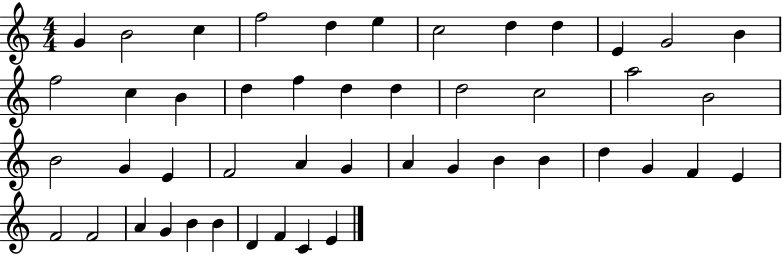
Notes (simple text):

G4/q B4/h C5/q F5/h D5/q E5/q C5/h D5/q D5/q E4/q G4/h B4/q F5/h C5/q B4/q D5/q F5/q D5/q D5/q D5/h C5/h A5/h B4/h B4/h G4/q E4/q F4/h A4/q G4/q A4/q G4/q B4/q B4/q D5/q G4/q F4/q E4/q F4/h F4/h A4/q G4/q B4/q B4/q D4/q F4/q C4/q E4/q